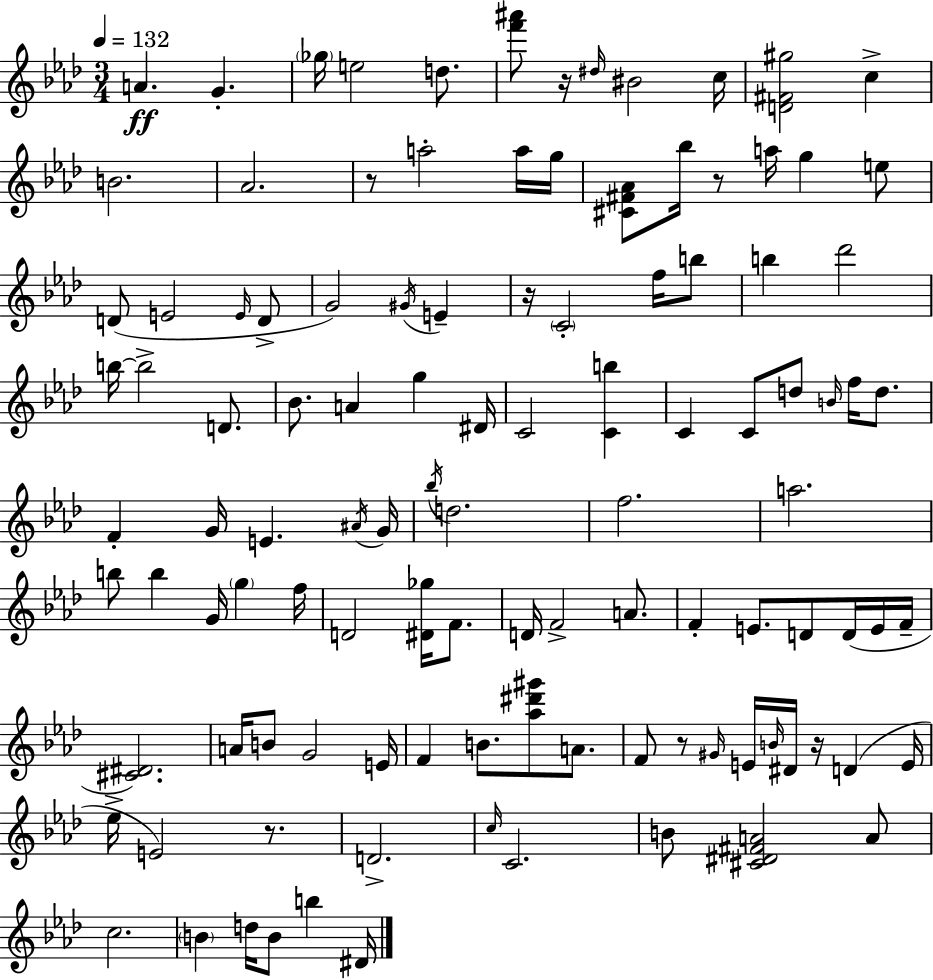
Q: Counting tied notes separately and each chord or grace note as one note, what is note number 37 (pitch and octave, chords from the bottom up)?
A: Bb4